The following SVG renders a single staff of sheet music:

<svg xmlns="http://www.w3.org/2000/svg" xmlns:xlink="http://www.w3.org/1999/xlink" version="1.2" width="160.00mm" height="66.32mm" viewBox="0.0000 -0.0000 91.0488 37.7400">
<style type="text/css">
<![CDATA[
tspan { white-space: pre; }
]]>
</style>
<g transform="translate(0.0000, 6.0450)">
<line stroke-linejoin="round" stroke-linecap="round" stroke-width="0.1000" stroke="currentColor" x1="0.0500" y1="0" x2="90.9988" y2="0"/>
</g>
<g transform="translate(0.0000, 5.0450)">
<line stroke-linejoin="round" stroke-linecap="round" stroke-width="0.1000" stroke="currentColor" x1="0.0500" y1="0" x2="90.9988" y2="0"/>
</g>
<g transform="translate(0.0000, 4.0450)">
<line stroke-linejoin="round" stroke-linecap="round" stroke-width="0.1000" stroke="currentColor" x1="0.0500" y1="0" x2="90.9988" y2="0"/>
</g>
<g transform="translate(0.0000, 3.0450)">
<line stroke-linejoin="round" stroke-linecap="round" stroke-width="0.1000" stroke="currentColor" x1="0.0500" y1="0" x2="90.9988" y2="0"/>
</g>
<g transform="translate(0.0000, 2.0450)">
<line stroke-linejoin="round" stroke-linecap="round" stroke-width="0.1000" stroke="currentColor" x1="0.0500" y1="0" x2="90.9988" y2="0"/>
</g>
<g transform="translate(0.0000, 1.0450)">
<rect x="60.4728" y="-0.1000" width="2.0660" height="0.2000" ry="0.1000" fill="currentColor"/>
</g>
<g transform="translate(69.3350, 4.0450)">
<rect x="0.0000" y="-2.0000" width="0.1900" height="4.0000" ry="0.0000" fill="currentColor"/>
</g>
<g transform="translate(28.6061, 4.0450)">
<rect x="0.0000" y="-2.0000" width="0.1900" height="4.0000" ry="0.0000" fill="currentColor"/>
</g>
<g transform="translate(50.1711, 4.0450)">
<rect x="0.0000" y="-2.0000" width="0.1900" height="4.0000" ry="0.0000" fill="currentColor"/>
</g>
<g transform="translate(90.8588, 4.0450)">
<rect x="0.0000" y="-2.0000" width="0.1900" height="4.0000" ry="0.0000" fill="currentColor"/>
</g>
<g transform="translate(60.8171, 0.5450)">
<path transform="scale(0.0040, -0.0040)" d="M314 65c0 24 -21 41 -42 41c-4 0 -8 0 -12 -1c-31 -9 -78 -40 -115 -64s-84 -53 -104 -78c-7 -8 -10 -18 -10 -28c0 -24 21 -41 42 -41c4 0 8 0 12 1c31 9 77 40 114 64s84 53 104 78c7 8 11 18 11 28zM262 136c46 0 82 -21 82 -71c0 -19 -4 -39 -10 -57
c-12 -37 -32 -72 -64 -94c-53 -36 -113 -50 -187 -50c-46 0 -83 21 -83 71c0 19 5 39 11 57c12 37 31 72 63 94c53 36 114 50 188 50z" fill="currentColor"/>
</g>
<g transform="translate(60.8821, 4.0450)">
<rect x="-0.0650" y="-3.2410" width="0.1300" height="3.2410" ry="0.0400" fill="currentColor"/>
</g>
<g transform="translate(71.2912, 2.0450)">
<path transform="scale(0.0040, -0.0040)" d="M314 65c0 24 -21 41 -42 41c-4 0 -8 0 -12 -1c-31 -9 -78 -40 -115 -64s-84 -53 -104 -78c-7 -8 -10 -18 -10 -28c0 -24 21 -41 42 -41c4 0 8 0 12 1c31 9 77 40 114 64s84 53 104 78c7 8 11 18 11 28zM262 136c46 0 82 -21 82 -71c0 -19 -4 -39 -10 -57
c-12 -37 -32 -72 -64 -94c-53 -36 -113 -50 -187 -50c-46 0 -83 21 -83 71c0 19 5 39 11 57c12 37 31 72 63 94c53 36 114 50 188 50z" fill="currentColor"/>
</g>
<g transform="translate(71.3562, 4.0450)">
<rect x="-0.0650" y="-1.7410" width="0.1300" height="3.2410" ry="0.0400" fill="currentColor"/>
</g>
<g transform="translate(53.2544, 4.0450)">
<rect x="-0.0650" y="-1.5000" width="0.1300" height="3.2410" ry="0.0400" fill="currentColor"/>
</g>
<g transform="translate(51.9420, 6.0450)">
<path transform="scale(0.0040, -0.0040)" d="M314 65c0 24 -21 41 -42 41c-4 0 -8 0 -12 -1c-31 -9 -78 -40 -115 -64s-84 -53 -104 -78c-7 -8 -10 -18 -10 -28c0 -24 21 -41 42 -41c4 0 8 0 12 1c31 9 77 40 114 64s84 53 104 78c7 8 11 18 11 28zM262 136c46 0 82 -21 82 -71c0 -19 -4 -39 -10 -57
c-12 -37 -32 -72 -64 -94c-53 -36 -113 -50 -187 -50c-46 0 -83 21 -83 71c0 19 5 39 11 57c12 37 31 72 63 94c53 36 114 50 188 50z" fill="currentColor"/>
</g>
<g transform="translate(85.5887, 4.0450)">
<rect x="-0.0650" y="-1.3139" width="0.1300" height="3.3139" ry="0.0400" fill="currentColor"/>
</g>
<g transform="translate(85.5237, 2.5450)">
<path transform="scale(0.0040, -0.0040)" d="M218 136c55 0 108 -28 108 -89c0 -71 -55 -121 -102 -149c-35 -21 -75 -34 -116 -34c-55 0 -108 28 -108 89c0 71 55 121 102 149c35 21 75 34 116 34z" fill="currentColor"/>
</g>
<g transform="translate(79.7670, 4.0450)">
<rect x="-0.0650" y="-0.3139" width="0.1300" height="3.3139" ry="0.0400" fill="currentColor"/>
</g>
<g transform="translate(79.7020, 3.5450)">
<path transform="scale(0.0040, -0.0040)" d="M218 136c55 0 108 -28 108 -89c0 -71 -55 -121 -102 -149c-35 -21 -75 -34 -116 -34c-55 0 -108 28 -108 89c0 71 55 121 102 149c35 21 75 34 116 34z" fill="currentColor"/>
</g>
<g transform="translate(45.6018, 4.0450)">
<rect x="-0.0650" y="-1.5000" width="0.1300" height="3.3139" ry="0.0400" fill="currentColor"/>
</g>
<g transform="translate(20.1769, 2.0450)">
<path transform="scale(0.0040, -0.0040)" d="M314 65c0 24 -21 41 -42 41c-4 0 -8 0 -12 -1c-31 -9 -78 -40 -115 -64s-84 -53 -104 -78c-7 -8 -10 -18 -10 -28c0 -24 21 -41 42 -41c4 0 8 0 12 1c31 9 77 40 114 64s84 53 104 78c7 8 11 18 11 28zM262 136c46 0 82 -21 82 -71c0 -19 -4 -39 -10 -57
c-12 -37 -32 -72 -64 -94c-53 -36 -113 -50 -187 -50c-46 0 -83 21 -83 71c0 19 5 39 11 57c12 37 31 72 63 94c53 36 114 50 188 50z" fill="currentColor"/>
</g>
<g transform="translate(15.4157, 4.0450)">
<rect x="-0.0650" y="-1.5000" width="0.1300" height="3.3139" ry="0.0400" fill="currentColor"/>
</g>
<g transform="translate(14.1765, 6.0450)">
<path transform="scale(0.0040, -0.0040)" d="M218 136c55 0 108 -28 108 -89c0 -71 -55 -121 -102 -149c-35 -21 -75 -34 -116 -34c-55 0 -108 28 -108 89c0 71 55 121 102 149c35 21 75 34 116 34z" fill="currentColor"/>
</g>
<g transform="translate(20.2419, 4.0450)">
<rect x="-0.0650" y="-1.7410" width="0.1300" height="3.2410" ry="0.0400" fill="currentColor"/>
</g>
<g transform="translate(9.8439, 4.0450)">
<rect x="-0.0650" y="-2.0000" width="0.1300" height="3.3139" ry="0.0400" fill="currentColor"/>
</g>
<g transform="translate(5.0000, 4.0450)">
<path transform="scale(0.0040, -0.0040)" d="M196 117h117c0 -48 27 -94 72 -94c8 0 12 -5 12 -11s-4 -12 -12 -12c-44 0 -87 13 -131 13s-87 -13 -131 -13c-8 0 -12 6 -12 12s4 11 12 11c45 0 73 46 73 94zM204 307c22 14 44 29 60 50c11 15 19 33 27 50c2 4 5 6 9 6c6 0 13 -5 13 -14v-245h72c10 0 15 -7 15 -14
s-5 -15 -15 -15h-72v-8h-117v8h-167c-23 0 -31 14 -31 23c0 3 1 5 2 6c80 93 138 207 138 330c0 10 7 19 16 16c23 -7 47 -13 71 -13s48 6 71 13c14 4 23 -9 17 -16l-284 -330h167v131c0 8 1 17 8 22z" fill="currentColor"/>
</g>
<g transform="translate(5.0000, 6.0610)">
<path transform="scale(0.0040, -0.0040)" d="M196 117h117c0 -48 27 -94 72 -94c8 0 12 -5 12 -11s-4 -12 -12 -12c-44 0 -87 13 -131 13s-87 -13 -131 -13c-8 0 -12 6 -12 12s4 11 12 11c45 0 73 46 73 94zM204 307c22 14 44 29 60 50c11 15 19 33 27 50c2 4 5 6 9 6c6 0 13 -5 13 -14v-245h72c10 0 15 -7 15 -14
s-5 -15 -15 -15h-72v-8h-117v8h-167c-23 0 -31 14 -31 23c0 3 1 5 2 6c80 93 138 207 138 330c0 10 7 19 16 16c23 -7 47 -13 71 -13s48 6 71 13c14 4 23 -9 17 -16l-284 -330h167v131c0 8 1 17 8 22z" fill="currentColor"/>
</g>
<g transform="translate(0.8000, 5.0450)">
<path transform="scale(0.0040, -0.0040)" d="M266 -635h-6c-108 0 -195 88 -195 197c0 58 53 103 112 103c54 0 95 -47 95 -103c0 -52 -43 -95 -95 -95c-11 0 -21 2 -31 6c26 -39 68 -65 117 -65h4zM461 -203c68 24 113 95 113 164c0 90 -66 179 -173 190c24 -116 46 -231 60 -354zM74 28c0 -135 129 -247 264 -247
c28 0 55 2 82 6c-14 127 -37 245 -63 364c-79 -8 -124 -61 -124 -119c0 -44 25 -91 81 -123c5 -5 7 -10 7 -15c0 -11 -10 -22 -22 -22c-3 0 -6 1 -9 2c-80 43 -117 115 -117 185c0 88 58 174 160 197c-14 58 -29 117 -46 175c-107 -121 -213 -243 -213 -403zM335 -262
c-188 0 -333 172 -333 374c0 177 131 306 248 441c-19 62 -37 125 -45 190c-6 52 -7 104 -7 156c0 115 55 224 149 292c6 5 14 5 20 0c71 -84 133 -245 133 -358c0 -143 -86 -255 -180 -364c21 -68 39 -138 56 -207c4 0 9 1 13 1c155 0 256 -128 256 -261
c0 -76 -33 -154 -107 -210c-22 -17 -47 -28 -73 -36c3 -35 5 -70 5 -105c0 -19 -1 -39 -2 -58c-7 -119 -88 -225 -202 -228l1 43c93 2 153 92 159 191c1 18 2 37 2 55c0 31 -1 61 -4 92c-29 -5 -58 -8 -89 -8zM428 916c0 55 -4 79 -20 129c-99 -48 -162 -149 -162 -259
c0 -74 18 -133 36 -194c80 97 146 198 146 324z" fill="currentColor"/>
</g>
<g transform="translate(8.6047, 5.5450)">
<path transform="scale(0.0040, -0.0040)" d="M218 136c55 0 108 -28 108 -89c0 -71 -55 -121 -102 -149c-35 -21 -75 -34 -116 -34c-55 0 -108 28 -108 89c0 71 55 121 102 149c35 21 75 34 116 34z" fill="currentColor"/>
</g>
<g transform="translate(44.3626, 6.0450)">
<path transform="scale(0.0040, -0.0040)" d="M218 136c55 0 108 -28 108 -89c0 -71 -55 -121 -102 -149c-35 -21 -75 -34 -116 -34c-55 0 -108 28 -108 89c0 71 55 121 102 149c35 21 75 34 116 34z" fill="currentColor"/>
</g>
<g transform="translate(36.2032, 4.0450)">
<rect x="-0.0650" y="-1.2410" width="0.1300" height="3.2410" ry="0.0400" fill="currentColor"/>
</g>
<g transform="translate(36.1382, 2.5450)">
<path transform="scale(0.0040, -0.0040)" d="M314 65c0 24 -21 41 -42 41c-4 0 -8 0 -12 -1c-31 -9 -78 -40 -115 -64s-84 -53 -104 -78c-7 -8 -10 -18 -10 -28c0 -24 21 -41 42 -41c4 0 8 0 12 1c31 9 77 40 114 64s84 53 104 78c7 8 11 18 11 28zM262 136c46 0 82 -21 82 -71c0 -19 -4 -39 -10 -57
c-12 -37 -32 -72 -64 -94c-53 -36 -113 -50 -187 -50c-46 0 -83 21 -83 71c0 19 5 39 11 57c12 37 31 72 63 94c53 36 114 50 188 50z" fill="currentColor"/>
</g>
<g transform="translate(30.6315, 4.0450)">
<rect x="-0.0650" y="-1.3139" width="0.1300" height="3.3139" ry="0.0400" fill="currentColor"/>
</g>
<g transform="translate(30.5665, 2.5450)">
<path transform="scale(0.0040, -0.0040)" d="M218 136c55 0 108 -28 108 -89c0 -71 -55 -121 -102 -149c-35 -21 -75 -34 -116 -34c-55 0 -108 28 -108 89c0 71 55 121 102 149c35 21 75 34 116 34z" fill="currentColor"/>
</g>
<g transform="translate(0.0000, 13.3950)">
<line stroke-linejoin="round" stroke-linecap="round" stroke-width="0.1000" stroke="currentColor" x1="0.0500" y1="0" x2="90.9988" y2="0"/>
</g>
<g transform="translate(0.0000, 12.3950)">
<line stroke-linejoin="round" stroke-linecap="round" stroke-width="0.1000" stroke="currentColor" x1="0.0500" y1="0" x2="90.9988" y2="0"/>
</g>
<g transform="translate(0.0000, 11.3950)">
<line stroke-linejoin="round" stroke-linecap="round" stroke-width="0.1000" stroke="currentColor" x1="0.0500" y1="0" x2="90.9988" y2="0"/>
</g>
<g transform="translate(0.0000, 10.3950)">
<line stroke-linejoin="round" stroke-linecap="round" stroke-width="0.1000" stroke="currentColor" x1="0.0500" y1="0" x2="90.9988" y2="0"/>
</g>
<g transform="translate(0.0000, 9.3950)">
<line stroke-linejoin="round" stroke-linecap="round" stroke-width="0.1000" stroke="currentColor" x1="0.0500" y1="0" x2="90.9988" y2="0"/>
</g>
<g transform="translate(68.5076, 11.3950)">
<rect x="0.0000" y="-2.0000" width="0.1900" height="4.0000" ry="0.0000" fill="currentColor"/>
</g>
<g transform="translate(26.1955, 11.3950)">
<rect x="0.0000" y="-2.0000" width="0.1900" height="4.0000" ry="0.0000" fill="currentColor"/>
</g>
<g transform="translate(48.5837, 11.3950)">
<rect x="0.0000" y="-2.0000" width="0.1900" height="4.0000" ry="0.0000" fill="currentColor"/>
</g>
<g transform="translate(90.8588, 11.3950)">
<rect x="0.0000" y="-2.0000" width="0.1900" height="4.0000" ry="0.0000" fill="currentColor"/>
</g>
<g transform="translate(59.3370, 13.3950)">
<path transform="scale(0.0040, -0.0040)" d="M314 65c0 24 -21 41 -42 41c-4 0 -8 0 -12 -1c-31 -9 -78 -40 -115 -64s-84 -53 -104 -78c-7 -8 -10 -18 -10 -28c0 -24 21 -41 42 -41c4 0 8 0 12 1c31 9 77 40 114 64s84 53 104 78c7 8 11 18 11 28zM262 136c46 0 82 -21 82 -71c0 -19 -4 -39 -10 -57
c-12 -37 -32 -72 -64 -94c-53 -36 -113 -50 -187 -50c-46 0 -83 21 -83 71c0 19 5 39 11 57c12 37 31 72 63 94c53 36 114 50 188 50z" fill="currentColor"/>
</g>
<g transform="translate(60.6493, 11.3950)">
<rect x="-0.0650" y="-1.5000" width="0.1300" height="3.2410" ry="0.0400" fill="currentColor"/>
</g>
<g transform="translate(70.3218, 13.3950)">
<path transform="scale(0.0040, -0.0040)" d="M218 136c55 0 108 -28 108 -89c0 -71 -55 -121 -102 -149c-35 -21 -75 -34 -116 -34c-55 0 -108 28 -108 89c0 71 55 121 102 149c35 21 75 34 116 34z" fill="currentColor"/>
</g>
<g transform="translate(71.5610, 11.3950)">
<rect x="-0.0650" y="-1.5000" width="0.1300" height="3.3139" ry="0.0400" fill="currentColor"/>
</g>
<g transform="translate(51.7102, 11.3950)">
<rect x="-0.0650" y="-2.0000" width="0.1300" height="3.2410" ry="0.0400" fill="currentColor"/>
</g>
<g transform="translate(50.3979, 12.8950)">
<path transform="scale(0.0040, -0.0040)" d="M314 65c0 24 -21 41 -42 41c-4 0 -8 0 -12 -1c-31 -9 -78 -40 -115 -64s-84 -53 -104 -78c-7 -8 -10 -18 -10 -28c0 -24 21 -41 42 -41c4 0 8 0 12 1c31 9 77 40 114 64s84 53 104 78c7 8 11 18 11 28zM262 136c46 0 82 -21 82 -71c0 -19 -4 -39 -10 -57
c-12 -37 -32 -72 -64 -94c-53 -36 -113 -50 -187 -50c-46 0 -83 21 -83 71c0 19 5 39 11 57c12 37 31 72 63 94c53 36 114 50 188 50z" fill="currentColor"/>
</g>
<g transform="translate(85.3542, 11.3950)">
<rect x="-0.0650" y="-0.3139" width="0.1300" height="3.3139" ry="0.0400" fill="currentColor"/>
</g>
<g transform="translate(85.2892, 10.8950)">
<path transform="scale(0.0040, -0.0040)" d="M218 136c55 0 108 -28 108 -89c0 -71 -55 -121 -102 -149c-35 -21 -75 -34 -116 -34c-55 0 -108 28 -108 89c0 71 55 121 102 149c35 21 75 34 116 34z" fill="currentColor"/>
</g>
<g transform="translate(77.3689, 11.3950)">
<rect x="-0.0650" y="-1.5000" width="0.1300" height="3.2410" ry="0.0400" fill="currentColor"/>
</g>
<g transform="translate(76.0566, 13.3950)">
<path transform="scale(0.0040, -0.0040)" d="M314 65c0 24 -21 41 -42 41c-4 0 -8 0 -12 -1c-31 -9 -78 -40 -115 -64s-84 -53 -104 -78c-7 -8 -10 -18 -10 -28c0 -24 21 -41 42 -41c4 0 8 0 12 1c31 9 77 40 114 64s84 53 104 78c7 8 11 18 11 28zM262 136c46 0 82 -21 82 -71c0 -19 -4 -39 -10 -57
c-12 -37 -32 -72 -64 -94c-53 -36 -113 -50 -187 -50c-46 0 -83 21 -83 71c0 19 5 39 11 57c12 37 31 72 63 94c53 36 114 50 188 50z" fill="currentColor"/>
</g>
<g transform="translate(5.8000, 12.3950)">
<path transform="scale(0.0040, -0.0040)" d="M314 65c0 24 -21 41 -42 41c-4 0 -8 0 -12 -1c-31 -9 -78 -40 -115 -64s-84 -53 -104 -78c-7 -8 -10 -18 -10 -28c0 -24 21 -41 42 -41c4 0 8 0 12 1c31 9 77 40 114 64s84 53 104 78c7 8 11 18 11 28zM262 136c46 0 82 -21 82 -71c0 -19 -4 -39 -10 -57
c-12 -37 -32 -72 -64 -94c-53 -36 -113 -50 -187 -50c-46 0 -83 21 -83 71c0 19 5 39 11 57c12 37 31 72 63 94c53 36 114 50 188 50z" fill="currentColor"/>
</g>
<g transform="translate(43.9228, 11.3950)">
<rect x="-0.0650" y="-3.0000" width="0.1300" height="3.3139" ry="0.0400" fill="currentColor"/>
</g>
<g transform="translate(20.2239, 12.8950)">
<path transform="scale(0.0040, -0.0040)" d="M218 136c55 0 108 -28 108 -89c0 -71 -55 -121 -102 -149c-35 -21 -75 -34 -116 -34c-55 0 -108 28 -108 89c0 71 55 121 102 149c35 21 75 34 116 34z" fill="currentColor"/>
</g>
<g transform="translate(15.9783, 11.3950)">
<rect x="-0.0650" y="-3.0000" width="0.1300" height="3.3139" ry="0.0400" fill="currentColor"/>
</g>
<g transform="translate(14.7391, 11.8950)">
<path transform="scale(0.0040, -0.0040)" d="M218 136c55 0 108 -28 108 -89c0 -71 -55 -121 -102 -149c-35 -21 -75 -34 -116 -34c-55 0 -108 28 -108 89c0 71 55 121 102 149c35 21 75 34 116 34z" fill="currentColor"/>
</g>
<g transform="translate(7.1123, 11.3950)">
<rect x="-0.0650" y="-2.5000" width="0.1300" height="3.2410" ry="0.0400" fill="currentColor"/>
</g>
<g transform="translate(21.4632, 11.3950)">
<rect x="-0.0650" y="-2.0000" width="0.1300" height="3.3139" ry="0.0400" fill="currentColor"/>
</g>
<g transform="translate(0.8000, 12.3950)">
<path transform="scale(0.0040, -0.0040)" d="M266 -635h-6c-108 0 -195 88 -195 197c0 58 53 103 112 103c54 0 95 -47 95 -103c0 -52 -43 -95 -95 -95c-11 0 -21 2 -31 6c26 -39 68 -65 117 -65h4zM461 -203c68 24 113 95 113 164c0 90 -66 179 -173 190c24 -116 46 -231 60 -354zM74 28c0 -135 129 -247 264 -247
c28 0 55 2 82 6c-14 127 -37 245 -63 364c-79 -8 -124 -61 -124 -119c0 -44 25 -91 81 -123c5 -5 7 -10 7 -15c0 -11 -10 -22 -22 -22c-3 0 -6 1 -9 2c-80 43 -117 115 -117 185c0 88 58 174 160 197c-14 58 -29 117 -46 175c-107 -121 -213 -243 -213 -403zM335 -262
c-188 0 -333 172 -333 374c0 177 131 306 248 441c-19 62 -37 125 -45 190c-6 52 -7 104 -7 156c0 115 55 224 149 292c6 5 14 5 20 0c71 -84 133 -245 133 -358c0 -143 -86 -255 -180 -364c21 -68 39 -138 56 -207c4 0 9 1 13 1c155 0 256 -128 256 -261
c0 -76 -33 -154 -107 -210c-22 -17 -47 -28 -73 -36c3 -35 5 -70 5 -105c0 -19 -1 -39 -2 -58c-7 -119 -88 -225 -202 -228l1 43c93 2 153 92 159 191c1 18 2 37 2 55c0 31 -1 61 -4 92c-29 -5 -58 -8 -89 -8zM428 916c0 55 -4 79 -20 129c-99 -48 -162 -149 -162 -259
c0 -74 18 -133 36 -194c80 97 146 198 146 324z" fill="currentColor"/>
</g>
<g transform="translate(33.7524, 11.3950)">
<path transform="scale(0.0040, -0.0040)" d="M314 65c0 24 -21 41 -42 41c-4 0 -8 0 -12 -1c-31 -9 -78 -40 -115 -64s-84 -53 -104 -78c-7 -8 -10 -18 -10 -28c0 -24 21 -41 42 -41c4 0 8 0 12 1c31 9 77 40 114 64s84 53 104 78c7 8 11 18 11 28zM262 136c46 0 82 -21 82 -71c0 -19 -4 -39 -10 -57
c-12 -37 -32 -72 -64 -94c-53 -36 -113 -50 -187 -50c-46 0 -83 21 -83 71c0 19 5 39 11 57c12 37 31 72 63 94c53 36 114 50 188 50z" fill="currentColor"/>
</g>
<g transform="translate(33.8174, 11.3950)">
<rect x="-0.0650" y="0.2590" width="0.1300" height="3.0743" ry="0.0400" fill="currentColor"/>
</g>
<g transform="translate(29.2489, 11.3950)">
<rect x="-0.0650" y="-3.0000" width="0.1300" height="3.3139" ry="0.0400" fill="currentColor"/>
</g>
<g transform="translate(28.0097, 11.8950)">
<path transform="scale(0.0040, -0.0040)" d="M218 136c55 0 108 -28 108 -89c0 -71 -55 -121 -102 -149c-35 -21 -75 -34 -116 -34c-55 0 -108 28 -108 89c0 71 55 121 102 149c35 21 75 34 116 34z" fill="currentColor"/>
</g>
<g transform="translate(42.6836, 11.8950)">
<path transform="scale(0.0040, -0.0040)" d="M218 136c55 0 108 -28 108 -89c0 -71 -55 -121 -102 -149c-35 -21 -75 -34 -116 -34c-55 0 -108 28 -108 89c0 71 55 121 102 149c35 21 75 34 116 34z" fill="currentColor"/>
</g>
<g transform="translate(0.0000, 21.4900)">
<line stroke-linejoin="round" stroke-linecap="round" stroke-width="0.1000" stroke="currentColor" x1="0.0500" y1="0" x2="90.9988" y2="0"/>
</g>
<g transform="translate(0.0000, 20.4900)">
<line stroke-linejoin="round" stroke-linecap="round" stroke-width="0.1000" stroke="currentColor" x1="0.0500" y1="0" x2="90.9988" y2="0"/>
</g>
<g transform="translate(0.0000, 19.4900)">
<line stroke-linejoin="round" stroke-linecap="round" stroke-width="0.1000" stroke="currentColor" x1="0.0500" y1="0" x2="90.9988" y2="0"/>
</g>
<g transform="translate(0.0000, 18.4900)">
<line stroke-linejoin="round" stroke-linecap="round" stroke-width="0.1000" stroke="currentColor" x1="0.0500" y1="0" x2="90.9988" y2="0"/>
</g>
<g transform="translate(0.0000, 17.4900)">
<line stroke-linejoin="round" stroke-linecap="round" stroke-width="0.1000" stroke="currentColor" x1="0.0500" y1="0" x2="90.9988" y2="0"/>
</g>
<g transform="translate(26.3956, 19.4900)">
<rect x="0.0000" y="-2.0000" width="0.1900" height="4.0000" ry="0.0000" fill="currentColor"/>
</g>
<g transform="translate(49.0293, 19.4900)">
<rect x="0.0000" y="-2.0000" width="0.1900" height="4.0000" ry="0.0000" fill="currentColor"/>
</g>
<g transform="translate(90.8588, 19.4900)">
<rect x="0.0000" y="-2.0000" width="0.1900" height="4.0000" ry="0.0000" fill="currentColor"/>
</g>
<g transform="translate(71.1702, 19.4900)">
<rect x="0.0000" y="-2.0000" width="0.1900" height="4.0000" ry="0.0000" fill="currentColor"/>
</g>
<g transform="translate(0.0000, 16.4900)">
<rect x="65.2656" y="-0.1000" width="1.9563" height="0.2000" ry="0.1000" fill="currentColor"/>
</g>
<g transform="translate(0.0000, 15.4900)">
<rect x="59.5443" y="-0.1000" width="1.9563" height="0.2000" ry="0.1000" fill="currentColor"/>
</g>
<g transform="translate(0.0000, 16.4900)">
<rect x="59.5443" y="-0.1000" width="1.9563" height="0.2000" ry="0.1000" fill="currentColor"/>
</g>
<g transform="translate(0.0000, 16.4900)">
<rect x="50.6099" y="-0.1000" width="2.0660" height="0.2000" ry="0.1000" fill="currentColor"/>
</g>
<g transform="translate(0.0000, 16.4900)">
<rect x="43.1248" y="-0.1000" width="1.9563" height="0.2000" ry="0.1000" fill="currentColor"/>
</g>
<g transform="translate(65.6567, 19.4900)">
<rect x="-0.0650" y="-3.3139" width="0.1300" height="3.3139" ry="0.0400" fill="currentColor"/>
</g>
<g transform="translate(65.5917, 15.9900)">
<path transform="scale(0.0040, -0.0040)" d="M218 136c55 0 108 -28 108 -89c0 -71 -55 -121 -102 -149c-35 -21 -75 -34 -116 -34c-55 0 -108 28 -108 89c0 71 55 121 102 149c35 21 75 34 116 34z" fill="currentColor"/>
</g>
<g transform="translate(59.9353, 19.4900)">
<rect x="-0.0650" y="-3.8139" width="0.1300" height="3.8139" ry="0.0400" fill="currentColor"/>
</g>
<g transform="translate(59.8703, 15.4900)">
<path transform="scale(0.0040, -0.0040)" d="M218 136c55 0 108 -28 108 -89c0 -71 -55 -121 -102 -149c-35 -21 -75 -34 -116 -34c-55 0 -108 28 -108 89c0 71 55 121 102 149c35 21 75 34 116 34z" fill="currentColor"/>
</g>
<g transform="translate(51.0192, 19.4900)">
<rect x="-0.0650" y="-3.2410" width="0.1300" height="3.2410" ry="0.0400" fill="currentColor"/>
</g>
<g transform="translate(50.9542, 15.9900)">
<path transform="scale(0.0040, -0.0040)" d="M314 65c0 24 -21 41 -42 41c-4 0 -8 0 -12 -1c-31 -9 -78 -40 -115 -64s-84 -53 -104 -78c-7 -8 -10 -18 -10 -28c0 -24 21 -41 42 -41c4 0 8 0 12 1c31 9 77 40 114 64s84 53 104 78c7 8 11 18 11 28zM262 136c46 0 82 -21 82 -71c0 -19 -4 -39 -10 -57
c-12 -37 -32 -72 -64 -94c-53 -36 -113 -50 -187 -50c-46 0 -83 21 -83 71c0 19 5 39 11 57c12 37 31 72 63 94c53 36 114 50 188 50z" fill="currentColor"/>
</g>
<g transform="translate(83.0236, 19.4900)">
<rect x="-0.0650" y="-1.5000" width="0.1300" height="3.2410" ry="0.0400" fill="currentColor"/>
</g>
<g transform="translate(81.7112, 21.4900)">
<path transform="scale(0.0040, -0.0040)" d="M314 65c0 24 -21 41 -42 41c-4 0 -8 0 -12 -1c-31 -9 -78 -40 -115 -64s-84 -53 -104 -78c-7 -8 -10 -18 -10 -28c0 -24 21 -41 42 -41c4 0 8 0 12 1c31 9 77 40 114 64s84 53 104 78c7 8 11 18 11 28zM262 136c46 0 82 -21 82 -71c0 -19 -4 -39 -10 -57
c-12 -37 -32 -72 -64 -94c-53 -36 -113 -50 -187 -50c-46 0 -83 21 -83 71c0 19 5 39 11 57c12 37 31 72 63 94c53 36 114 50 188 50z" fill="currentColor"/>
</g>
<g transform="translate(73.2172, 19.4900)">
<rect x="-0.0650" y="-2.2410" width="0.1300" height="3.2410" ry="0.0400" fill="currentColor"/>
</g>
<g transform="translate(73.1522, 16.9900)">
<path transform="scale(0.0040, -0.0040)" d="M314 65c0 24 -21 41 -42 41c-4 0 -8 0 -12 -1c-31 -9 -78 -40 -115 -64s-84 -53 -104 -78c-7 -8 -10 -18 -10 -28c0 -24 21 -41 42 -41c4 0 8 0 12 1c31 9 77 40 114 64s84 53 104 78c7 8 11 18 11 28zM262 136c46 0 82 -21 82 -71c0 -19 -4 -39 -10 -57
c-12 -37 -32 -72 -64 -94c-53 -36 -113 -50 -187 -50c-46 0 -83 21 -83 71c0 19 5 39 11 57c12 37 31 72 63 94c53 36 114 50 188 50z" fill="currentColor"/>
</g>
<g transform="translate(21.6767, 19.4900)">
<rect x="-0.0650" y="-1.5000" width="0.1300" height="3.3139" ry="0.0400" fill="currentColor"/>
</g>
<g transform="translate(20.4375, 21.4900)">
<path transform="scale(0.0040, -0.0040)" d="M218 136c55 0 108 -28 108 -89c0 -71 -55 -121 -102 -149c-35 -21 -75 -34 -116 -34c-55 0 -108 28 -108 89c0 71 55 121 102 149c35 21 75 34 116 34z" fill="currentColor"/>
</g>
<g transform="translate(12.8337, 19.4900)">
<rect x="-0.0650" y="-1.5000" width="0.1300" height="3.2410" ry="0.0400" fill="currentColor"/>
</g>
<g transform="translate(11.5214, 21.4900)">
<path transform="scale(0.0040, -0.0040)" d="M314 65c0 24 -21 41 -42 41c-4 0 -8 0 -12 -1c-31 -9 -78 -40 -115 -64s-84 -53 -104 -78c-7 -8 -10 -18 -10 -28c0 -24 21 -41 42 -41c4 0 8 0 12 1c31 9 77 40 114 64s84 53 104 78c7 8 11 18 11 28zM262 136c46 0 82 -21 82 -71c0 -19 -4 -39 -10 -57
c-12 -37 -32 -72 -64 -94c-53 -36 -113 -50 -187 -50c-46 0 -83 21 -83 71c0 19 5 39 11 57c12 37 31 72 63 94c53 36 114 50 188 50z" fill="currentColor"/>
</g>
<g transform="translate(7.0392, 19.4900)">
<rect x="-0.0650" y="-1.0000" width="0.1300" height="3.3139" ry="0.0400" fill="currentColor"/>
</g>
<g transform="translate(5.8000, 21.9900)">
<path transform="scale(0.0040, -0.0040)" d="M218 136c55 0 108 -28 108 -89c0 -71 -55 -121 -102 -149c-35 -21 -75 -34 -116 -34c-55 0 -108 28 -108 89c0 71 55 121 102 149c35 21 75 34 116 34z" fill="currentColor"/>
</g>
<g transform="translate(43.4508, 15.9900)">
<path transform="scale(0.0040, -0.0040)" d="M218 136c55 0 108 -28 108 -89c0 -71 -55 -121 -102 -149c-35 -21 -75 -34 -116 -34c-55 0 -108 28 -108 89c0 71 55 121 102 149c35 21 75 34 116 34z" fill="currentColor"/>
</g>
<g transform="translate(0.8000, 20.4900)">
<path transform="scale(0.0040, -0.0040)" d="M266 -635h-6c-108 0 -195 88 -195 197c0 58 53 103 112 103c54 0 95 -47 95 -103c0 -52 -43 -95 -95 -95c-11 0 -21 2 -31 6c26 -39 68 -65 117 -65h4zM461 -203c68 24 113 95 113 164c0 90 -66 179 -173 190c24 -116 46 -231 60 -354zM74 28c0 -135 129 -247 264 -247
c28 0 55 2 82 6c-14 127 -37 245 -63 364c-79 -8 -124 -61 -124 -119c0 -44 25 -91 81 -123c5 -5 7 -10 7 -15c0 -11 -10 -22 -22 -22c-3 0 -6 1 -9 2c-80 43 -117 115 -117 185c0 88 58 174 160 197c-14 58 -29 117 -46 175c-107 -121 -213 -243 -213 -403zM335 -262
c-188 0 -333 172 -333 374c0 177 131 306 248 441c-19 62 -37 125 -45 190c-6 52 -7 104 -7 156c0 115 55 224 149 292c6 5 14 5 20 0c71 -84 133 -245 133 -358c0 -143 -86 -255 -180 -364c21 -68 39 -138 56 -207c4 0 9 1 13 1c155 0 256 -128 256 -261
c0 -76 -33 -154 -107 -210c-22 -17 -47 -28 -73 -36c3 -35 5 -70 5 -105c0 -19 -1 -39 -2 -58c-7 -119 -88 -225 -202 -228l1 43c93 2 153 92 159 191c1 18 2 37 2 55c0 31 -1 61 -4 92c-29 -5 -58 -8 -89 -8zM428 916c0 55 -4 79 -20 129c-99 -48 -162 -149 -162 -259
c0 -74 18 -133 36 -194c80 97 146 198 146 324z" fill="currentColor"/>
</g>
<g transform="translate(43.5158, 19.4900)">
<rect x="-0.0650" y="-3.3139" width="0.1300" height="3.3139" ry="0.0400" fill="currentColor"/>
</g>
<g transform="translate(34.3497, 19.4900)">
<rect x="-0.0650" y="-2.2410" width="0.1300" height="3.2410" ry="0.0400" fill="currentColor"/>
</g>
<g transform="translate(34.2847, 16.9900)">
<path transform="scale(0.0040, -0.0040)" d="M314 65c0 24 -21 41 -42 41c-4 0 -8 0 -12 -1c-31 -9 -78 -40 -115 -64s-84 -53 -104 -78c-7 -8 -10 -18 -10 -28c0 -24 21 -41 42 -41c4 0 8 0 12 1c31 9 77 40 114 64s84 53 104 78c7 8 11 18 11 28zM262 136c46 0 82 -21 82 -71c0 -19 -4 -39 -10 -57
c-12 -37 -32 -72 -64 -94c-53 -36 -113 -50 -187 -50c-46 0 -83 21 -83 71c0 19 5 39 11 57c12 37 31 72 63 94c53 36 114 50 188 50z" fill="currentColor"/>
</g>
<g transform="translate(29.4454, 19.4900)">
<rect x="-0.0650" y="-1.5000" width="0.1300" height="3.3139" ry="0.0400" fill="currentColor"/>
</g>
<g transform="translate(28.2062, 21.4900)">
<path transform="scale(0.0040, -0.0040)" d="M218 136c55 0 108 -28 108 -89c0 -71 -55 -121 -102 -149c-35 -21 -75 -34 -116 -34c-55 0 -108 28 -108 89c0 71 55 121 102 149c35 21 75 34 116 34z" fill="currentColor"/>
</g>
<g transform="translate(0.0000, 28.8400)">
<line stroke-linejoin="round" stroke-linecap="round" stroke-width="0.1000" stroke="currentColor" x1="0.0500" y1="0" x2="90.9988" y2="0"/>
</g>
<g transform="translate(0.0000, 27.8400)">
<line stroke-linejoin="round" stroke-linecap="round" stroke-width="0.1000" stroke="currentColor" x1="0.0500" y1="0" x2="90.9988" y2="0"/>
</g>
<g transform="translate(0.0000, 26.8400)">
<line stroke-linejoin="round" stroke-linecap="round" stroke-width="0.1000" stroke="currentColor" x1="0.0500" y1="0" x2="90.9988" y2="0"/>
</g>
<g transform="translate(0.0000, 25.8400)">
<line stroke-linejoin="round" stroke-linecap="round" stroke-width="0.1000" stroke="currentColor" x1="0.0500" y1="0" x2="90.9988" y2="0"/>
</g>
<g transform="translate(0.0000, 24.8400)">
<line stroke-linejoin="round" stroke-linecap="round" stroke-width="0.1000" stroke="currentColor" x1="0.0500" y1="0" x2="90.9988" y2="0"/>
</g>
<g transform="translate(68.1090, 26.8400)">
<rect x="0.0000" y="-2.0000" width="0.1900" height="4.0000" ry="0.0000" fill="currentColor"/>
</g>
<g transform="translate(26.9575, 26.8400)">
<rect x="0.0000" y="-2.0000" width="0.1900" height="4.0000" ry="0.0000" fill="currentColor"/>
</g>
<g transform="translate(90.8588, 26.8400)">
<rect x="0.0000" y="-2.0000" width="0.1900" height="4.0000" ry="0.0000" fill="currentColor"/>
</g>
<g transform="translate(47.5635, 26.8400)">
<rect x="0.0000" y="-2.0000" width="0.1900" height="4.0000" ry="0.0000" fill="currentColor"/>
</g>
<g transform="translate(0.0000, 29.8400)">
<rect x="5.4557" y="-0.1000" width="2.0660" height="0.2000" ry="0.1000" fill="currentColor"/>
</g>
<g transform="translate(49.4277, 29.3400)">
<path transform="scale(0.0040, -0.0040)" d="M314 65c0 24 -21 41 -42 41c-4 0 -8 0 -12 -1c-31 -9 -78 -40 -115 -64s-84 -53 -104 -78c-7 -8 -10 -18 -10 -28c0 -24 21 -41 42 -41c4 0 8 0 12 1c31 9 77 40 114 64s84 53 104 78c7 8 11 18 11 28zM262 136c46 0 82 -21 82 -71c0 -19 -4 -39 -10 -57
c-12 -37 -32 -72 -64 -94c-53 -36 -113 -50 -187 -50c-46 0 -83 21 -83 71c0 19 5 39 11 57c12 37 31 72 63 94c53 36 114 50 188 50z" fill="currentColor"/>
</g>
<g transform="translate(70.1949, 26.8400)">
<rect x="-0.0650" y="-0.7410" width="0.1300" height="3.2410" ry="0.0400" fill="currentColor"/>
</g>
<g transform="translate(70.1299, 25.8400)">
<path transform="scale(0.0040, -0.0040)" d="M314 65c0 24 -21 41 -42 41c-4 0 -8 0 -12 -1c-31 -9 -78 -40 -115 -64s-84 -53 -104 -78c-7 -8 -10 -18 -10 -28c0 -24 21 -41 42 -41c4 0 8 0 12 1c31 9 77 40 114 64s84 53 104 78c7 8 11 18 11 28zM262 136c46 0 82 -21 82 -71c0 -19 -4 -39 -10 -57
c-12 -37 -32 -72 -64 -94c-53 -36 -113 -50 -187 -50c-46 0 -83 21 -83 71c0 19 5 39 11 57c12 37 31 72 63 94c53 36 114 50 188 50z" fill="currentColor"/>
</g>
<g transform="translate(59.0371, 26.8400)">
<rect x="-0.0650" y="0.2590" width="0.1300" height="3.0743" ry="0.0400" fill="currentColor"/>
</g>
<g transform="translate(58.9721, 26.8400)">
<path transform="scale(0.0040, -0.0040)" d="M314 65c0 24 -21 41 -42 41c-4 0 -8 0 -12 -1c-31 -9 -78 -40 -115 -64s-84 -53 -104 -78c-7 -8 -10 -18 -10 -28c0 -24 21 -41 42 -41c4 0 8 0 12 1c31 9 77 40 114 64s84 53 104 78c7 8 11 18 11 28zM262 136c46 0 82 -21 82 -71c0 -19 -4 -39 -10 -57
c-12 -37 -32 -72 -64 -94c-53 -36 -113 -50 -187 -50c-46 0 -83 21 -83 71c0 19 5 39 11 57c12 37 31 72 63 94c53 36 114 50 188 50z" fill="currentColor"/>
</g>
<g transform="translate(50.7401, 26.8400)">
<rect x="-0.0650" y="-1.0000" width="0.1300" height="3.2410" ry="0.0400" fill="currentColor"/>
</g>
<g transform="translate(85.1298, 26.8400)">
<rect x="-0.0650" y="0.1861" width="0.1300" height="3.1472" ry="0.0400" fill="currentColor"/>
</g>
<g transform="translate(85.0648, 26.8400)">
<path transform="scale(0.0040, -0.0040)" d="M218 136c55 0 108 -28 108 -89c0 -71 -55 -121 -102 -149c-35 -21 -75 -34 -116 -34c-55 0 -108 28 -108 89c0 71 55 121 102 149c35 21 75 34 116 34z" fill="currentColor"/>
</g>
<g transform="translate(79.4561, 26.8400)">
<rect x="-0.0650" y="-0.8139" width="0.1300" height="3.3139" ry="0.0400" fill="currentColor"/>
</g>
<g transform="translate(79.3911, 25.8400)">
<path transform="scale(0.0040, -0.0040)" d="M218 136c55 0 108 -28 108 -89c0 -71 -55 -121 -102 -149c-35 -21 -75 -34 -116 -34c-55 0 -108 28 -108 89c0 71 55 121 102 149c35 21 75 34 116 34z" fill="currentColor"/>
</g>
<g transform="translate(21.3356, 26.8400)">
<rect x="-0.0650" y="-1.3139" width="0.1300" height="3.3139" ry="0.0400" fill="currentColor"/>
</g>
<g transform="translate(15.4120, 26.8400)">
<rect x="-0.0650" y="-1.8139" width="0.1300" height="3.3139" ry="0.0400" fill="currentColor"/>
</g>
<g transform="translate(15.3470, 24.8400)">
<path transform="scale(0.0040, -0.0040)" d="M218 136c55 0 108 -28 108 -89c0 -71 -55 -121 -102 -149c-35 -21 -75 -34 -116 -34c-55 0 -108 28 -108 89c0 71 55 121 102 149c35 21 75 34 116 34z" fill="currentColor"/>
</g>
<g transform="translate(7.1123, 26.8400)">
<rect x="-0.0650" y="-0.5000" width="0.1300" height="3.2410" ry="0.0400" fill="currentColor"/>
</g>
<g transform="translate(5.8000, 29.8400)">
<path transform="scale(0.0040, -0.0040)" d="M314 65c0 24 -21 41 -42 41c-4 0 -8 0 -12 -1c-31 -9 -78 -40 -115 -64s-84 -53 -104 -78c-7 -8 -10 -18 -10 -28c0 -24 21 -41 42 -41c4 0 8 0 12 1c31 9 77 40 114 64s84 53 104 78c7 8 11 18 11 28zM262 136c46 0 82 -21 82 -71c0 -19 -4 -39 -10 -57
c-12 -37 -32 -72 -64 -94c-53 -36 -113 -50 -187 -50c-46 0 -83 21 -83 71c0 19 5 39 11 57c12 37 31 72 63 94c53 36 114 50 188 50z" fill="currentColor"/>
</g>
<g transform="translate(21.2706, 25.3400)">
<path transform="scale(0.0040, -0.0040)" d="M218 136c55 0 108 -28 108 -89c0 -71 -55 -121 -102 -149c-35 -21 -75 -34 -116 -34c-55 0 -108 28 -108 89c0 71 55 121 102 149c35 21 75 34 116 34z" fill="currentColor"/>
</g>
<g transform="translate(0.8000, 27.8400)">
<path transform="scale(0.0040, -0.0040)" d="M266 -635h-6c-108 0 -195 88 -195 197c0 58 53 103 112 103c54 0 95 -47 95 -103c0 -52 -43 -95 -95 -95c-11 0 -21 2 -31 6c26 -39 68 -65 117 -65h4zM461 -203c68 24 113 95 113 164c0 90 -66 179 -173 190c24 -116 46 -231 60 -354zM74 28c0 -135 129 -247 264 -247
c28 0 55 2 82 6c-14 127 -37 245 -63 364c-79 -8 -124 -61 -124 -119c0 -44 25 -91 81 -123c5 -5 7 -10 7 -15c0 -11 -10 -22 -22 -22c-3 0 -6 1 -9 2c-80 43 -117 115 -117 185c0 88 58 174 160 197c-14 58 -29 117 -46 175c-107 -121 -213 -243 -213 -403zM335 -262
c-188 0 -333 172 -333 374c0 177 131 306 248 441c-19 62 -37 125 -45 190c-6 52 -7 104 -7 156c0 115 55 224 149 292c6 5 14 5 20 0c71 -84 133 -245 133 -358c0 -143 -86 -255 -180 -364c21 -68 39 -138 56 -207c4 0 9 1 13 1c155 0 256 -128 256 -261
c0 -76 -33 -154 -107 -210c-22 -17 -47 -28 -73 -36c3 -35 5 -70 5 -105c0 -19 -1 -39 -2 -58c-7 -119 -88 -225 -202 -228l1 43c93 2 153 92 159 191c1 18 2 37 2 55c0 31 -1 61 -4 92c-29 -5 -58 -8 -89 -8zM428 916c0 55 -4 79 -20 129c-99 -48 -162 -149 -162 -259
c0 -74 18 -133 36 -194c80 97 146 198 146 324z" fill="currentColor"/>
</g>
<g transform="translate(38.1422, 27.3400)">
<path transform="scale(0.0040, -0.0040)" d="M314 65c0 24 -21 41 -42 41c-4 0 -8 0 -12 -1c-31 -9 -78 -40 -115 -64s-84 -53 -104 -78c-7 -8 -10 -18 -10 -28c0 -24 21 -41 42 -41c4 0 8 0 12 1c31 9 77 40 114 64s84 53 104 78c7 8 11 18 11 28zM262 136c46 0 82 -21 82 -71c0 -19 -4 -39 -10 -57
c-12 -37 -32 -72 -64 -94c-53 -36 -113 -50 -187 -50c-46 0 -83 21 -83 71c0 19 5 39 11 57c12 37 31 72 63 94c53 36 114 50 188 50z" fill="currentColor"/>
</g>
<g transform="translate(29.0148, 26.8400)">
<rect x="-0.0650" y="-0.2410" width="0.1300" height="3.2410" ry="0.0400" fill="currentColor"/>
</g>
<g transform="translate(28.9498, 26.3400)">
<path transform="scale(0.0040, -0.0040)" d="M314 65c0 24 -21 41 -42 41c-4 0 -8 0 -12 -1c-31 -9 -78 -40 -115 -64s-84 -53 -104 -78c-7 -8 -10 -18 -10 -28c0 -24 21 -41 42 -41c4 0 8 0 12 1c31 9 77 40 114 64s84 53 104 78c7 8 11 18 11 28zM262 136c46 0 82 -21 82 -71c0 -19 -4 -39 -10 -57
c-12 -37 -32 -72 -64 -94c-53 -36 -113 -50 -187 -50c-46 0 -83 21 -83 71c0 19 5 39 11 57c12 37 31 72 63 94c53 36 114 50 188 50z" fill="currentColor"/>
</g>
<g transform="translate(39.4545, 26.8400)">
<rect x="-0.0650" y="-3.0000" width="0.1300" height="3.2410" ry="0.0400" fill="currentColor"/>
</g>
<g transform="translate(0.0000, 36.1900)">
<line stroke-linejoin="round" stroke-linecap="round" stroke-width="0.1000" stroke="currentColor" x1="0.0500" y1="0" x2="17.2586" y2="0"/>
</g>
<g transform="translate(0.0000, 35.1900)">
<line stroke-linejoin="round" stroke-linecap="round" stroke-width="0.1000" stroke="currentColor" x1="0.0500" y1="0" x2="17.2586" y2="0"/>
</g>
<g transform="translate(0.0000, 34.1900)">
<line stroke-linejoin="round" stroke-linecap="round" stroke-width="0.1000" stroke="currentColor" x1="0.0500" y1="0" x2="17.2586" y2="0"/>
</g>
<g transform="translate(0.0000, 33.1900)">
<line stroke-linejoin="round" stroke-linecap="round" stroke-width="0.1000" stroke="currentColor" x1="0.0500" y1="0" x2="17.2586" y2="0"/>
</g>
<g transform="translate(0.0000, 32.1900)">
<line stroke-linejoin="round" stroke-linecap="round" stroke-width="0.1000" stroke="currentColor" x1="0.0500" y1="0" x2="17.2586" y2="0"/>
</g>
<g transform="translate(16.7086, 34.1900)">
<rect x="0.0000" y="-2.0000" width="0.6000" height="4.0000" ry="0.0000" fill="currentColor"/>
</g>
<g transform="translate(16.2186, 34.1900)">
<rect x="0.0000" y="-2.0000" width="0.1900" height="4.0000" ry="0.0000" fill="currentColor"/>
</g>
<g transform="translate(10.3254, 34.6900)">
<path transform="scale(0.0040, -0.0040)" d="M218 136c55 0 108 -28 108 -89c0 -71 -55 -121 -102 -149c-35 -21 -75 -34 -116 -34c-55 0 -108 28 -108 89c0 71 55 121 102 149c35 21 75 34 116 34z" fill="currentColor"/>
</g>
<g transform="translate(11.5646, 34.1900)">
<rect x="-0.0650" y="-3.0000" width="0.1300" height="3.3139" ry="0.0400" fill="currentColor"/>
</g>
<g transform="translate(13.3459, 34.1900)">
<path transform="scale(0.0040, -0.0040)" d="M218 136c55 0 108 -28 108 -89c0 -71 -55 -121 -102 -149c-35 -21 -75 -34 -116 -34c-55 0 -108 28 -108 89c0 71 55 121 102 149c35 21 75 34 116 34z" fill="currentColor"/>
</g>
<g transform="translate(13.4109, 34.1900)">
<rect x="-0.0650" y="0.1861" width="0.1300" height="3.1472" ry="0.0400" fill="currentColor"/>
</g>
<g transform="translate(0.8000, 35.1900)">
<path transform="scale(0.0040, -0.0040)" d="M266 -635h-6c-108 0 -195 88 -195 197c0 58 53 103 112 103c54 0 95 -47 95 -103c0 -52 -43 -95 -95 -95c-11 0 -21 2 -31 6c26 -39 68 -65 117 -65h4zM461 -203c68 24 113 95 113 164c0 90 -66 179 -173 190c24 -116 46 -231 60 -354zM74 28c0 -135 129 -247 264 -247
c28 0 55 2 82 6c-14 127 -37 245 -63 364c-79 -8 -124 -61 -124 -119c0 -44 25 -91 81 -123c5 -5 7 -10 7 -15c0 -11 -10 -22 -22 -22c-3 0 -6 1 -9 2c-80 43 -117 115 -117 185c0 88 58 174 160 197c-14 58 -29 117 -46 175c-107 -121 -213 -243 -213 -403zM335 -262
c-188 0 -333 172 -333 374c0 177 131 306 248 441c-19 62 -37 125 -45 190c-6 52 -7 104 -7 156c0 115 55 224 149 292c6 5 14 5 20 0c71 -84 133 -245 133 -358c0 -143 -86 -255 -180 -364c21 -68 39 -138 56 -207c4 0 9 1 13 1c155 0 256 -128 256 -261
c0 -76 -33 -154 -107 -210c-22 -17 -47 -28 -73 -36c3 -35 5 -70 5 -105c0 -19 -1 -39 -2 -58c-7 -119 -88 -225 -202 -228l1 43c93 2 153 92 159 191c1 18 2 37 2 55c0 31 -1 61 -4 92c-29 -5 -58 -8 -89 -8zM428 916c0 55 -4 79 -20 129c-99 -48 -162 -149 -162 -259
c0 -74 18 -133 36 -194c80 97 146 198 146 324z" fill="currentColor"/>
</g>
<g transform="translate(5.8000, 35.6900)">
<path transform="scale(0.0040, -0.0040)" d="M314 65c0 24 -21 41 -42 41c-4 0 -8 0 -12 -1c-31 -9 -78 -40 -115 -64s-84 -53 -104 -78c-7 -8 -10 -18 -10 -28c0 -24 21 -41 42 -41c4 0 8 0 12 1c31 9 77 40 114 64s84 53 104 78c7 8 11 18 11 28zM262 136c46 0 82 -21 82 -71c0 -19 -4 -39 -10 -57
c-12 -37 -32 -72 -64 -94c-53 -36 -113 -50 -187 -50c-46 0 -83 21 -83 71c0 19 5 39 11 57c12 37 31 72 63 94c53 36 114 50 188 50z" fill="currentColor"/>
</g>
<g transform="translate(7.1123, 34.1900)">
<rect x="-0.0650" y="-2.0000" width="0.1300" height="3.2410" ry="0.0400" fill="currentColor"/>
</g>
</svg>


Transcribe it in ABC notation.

X:1
T:
M:4/4
L:1/8
K:C
F2 E2 f4 | e2 e4 E2 | E4 b4 | f4 c2 e2 |
G4 A2 F2 | A2 B4 A2 | F4 E4 | E2 E4 c2 |
D2 E4 E2 | E2 g4 b2 | b4 c'2 b2 | g4 E4 |
C4 f2 e2 | c4 A4 | D4 B4 | d4 d2 B2 |
F4 A2 B2 |]